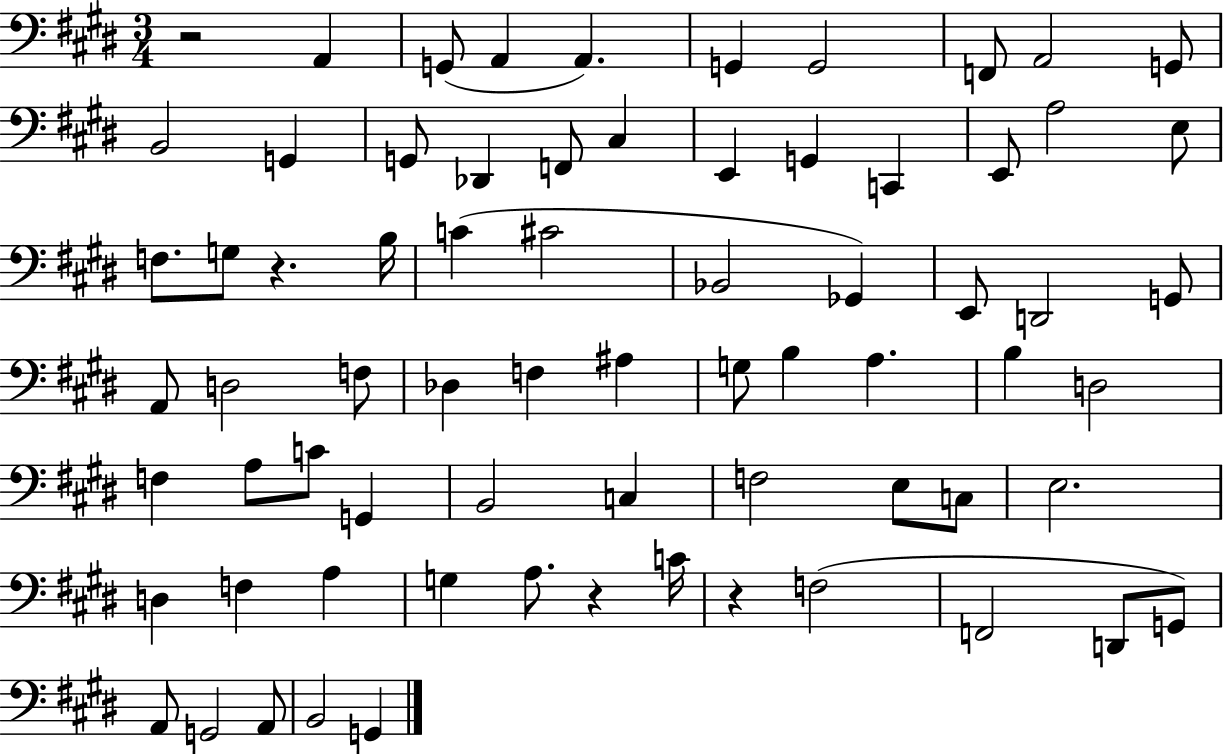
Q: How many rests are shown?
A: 4